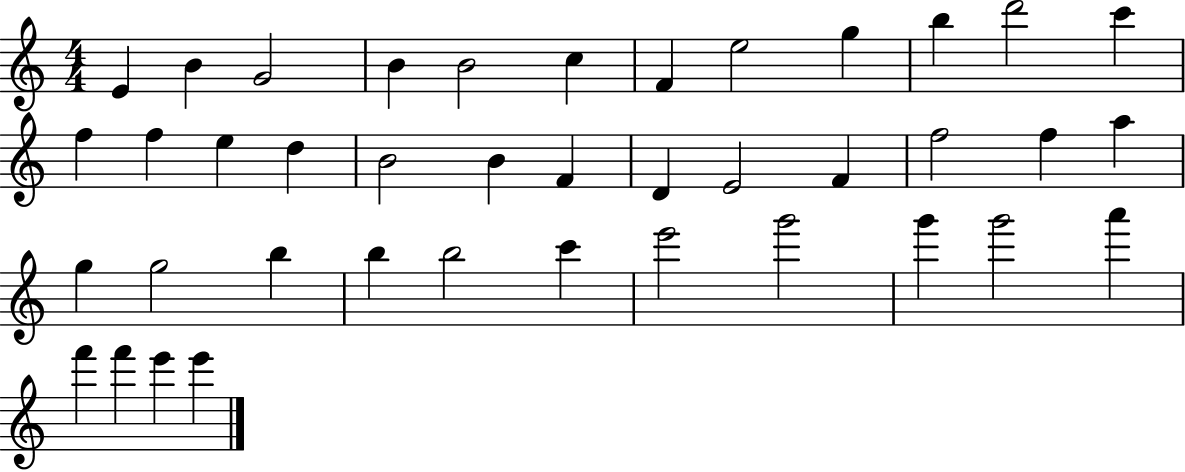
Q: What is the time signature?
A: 4/4